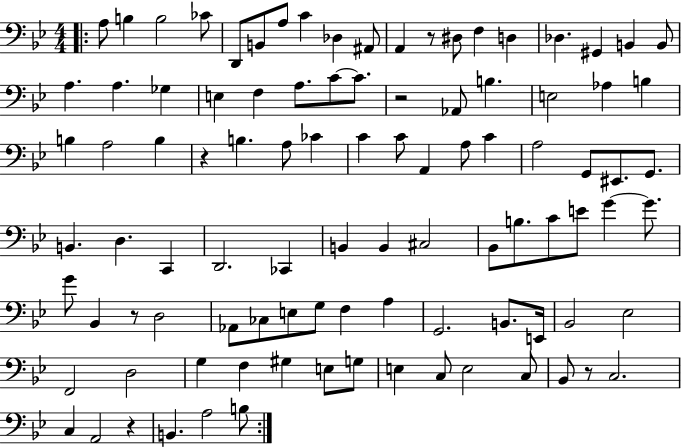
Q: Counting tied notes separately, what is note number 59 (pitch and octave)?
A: G4